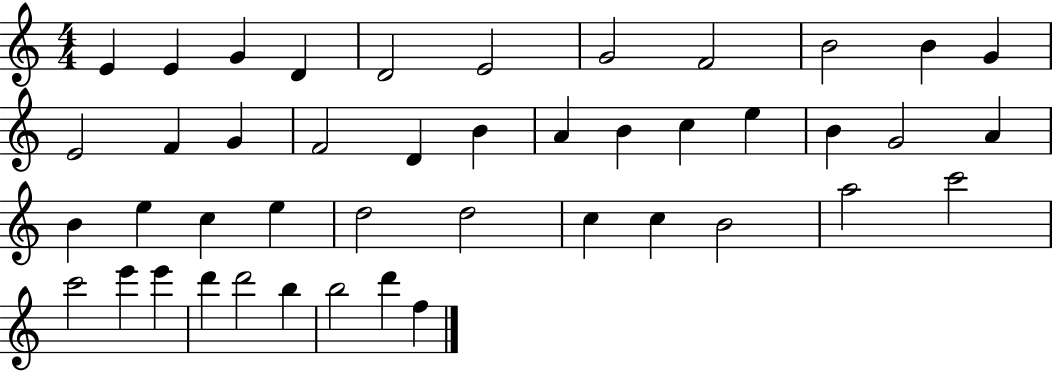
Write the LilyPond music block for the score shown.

{
  \clef treble
  \numericTimeSignature
  \time 4/4
  \key c \major
  e'4 e'4 g'4 d'4 | d'2 e'2 | g'2 f'2 | b'2 b'4 g'4 | \break e'2 f'4 g'4 | f'2 d'4 b'4 | a'4 b'4 c''4 e''4 | b'4 g'2 a'4 | \break b'4 e''4 c''4 e''4 | d''2 d''2 | c''4 c''4 b'2 | a''2 c'''2 | \break c'''2 e'''4 e'''4 | d'''4 d'''2 b''4 | b''2 d'''4 f''4 | \bar "|."
}